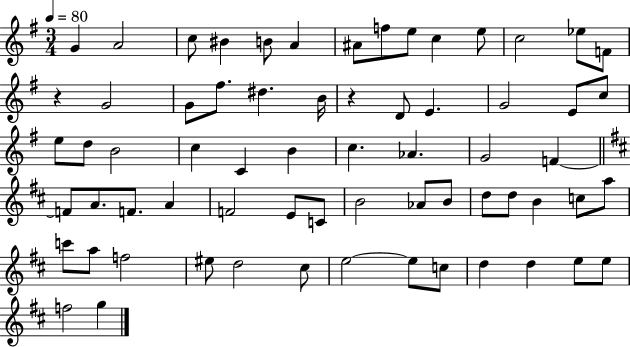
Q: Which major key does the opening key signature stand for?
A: G major